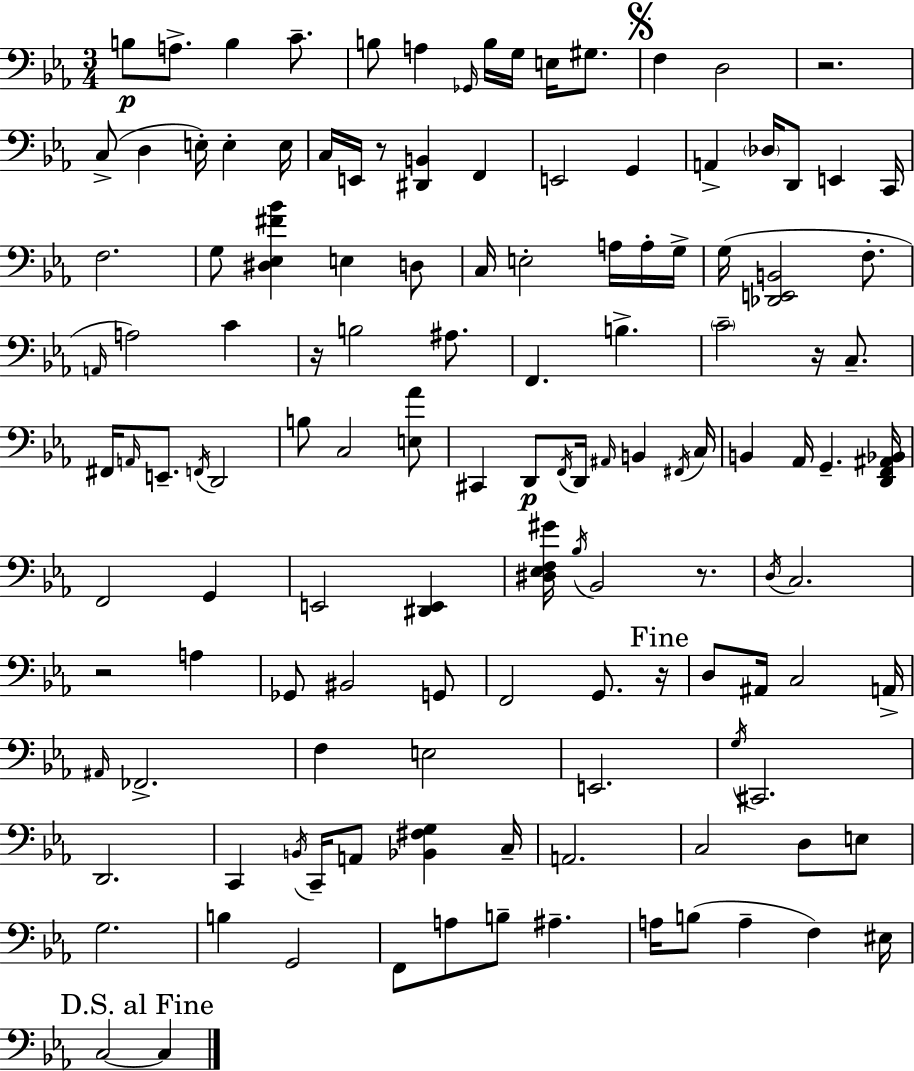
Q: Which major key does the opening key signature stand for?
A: Eb major